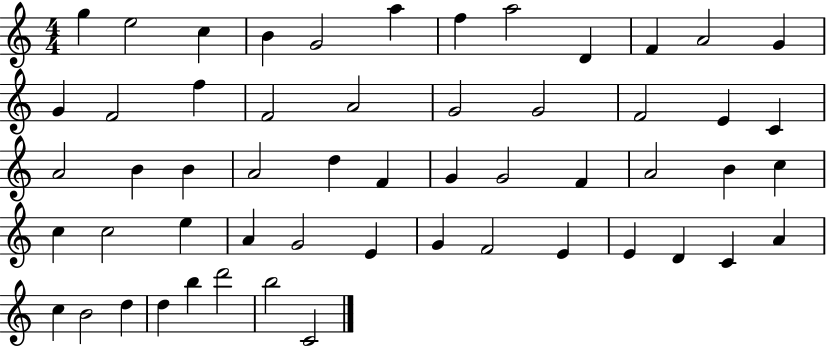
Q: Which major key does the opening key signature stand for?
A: C major